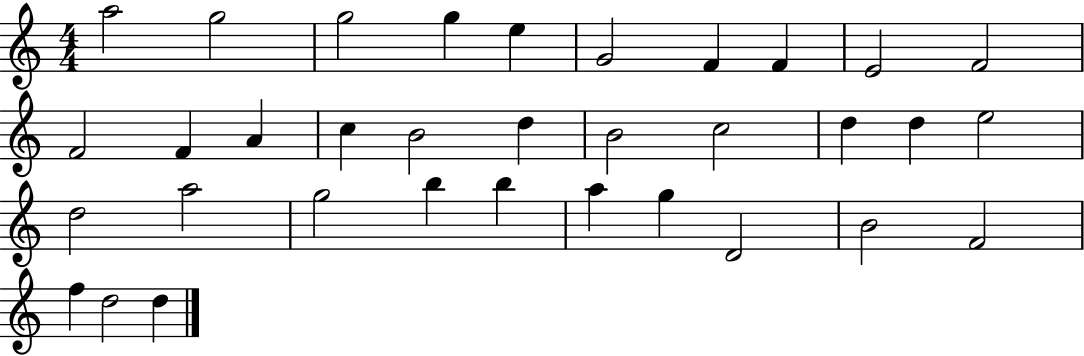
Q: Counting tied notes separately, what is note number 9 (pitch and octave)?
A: E4